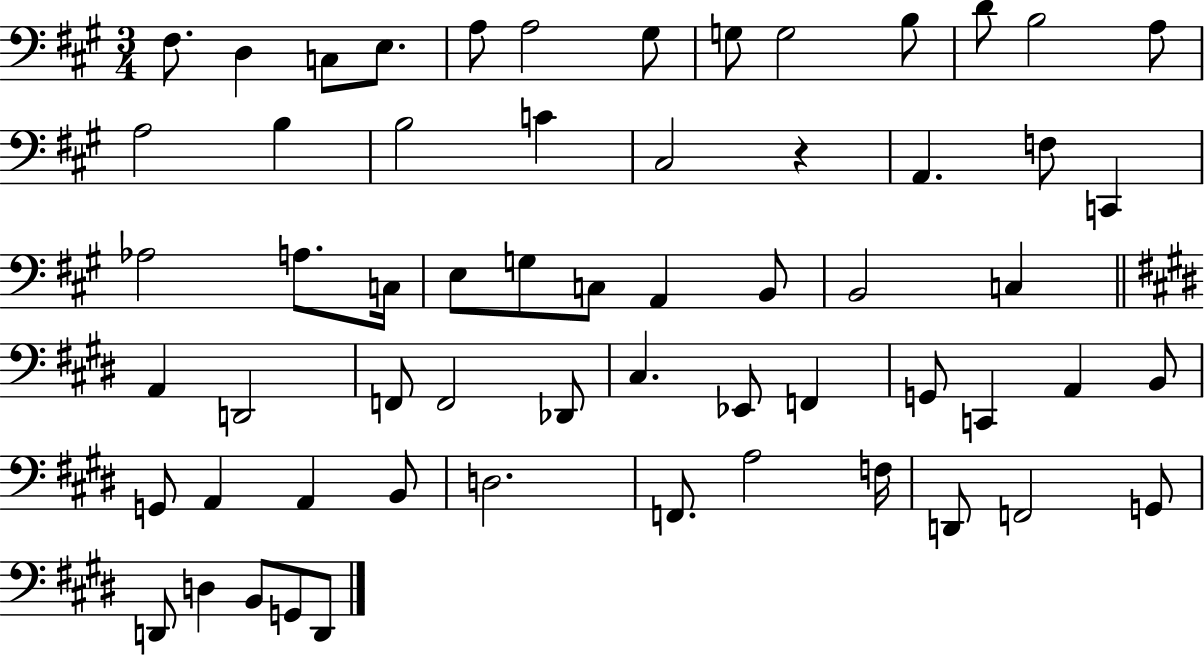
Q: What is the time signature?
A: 3/4